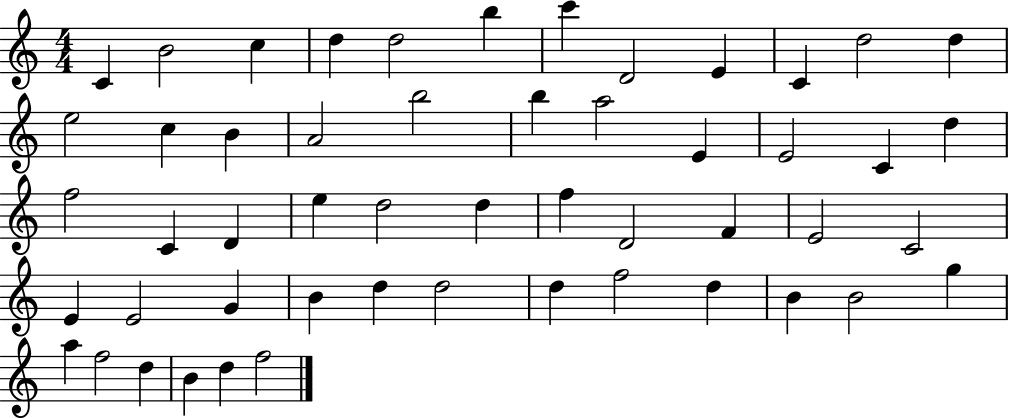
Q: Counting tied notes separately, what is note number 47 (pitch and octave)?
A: A5